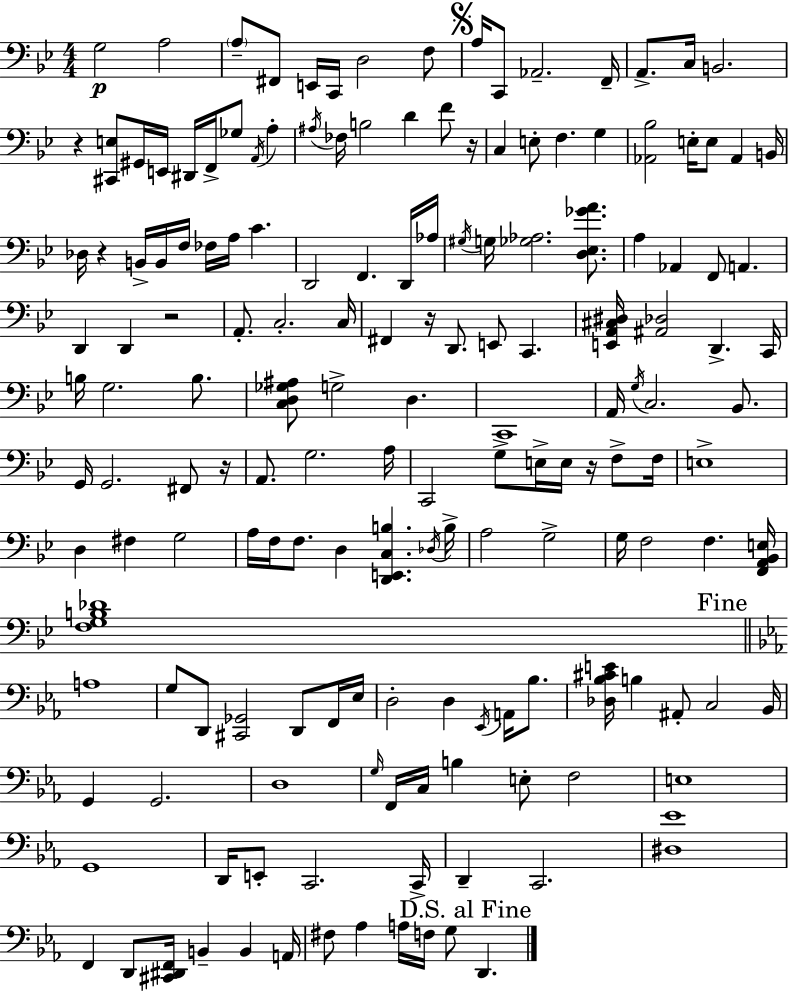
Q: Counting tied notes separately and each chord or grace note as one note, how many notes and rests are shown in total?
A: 164